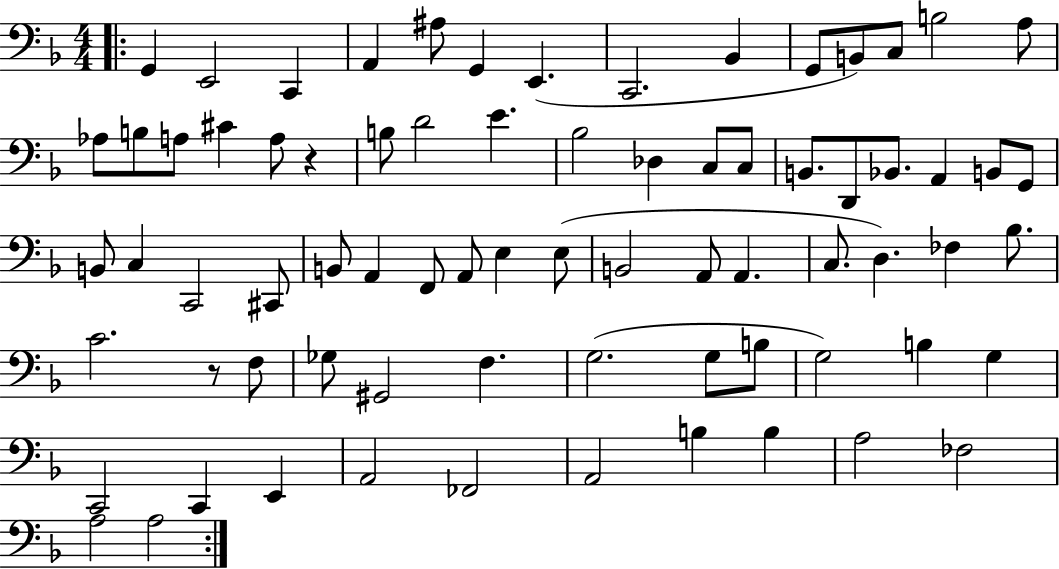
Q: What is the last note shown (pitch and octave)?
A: A3